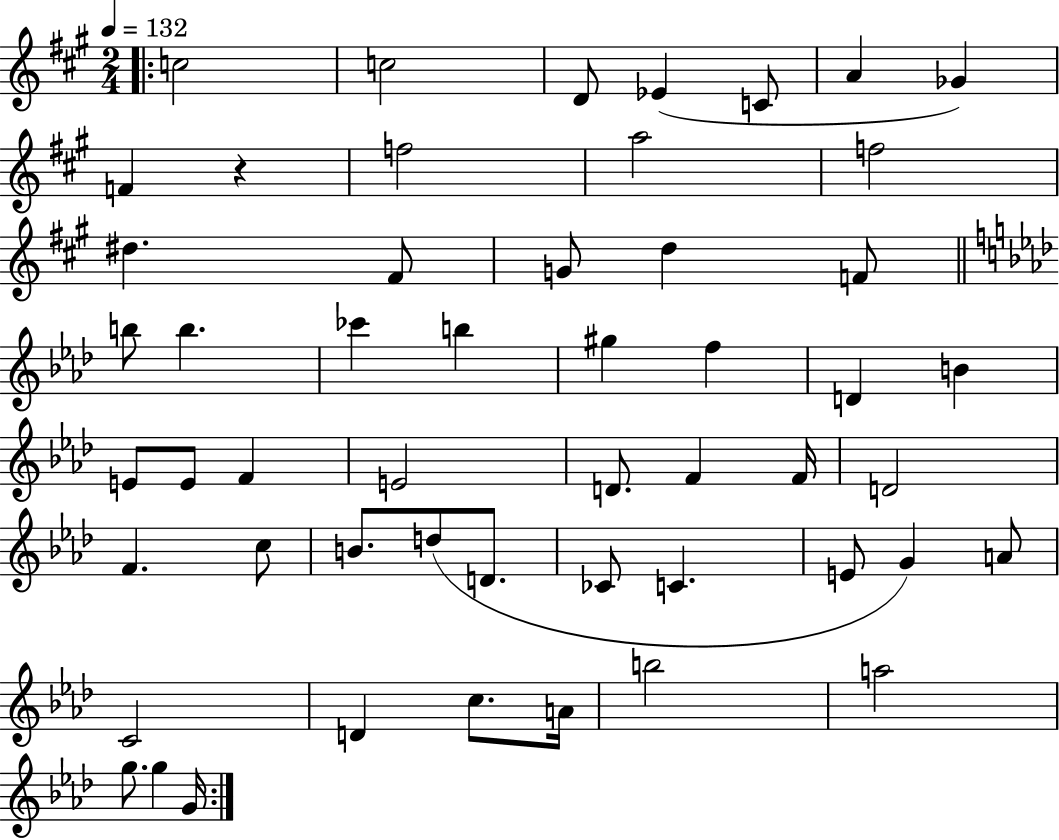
X:1
T:
M:2/4
L:1/8
Q:1/4=132
K:A
|: =c4 | =c4 | D (_E2 =C | A2 _G2) |
=F2 z2 | =f4 | a4 | =f4 |
^d3 F | =G d2 =F ||
K:Fm
=b =b3 | _c'2 =b2 | ^g2 f2 | =D2 =B2 |
=E =E F2 | =E4 | =D3/2 F2 F/2 | =D4 |
F3 c | =B3/2 (=d =D3/2 | _C =C3 | =E G2) =A |
C4 | =D2 c3/2 =A/2 | =b4 | =a4 |
g3/2 g2 G/2 :|